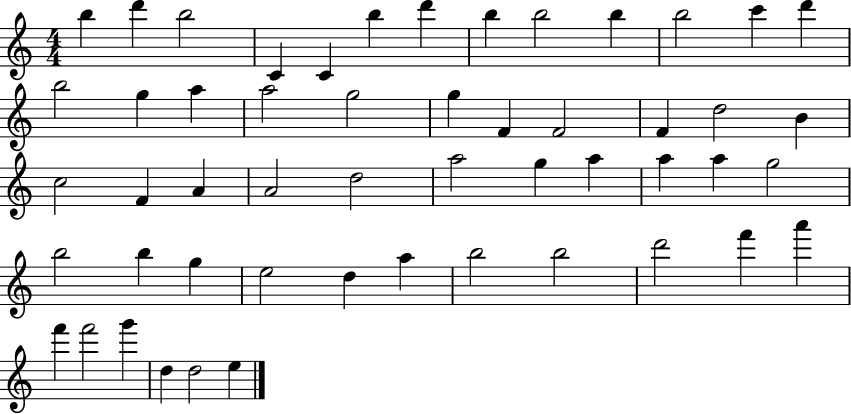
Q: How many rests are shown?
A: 0